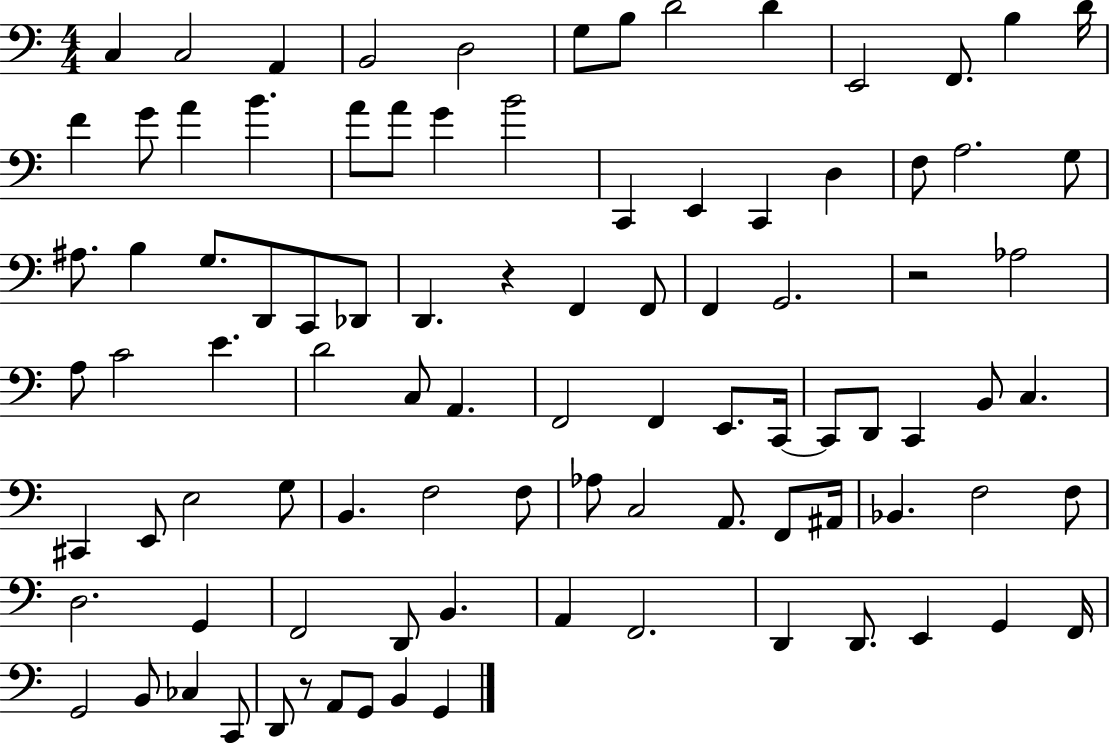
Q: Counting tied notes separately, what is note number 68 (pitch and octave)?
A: Bb2